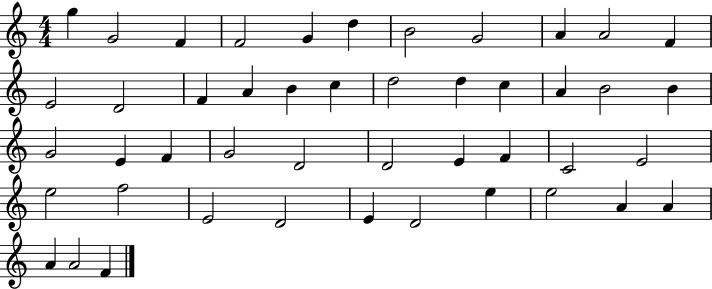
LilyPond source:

{
  \clef treble
  \numericTimeSignature
  \time 4/4
  \key c \major
  g''4 g'2 f'4 | f'2 g'4 d''4 | b'2 g'2 | a'4 a'2 f'4 | \break e'2 d'2 | f'4 a'4 b'4 c''4 | d''2 d''4 c''4 | a'4 b'2 b'4 | \break g'2 e'4 f'4 | g'2 d'2 | d'2 e'4 f'4 | c'2 e'2 | \break e''2 f''2 | e'2 d'2 | e'4 d'2 e''4 | e''2 a'4 a'4 | \break a'4 a'2 f'4 | \bar "|."
}